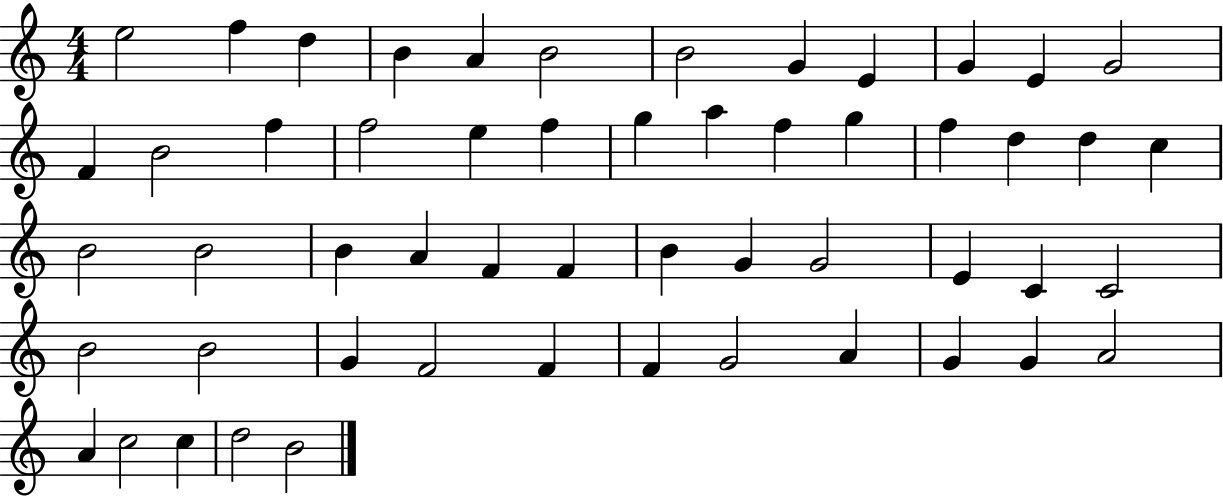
X:1
T:
M:4/4
L:1/8
K:C
e4 f2 d2 | B2 A2 B4 | B4 G2 E2 | G2 E2 G4 |
F2 B4 f2 | f4 e2 f2 | g2 a2 f2 g2 | f2 d2 d2 c2 |
B4 B4 | B2 A2 F2 F2 | B2 G2 G4 | E2 C2 C4 |
B4 B4 | G2 F4 F2 | F2 G4 A2 | G2 G2 A4 |
A2 c4 c2 | d4 B4 |]